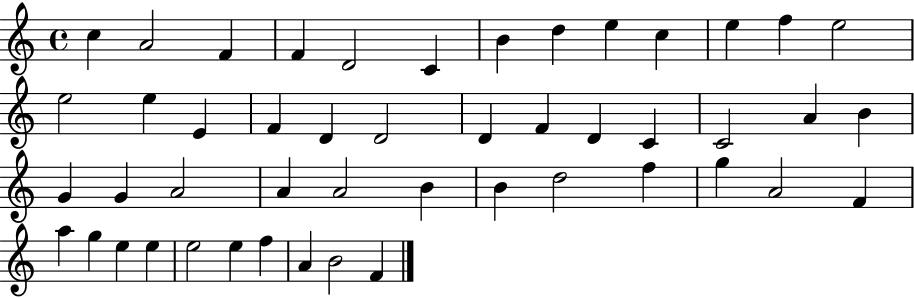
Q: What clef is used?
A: treble